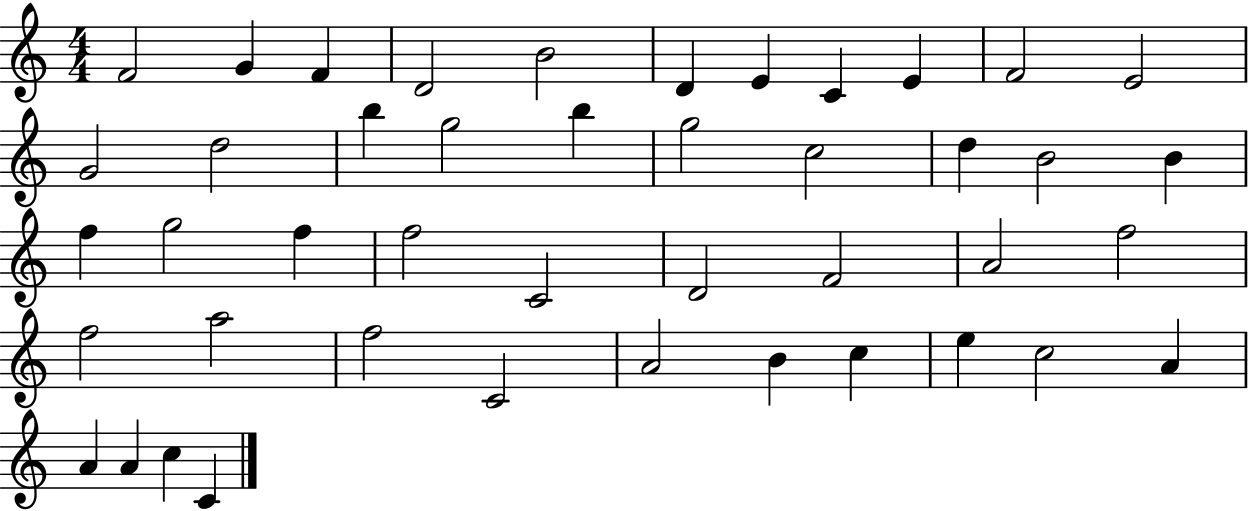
F4/h G4/q F4/q D4/h B4/h D4/q E4/q C4/q E4/q F4/h E4/h G4/h D5/h B5/q G5/h B5/q G5/h C5/h D5/q B4/h B4/q F5/q G5/h F5/q F5/h C4/h D4/h F4/h A4/h F5/h F5/h A5/h F5/h C4/h A4/h B4/q C5/q E5/q C5/h A4/q A4/q A4/q C5/q C4/q